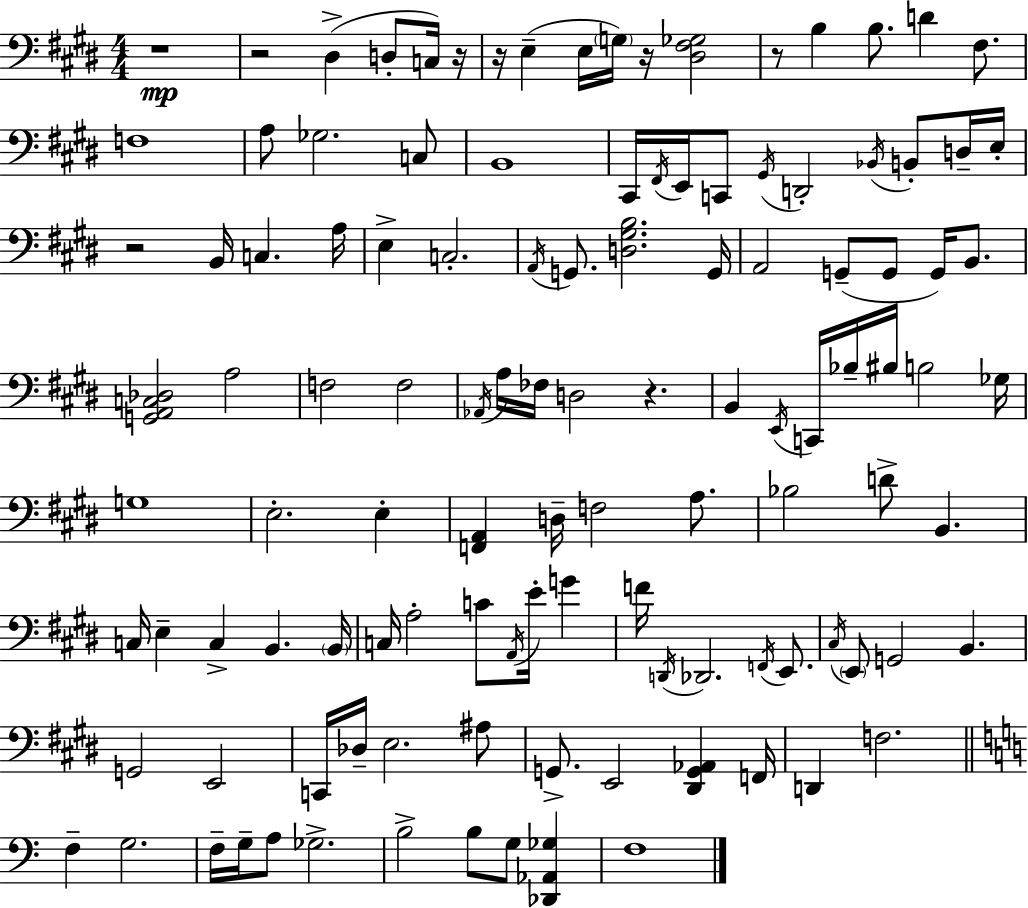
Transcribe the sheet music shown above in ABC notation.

X:1
T:
M:4/4
L:1/8
K:E clef=bass
!mp!z8 | z4 (!accent!D,2 .=D, =C,/2) z/2 | z/2 (!tenuto!E,2 E,/2 =G,/2) z/2 [D,F,_G,]4 | z B,2 B,3/2 =D2 F,3/2 |
=F,8 | A, _G,6 =C, | B,,8 | C,,/2 {/F,,/2} E,,/2 =C,, {/G,,/2} .=D,,4 {/_B,,/2} .=B,, !tenuto!=D,/2 .E,/2 |
z4 B,,/2 =C,3 A,/2 | !accent!E,2 .=C,6 | {/A,,/2} =G,,3/2 [=D,^G,B,]6 =G,,/2 | A,,4 (!tenuto!=G,, =G,, =G,,/2) B,,3/2 |
[=G,,A,,=C,_D,]4 A,4 | =F,4 =F,4 | {/_A,,/2} =A,/2 _F,/2 =D,4 z3 | B,,2 {/E,,/2} =C,,/2 !tenuto!_B,/2 ^B,/2 =B,4 _G,/2 |
=G,8 | .E,6 .E,2 | [=F,,A,,]2 !tenuto!=D,/2 =F,4 A,3/2 | _B,4 !accent!=D =B,,3 |
=C,/2 !tenuto!E,2 !accent!=C,2 B,,3 B,,/2 | =C,/2 .A,4 =C {/A,,/2} .E/2 =G2 | =F/2 {/=D,,/2} _D,,6 {/=F,,/2} E,,3/2 | {/C,/2} E,, =G,,4 B,,3 |
=G,,4 E,,4 | =C,,/2 !tenuto!_D,/2 E,6 ^A, | !accent!=G,,3/2 E,,4 [D,,=G,,_A,,]2 =F,,/2 | =D,,2 =F,6 ||
K:C clef=bass
!tenuto!F,2 G,6 | !tenuto!F,/2 !tenuto!G,/2 A, !accent!_G,6 | !accent!B,4 B, G, [_D,,_A,,_G,]2 | F,8 |]